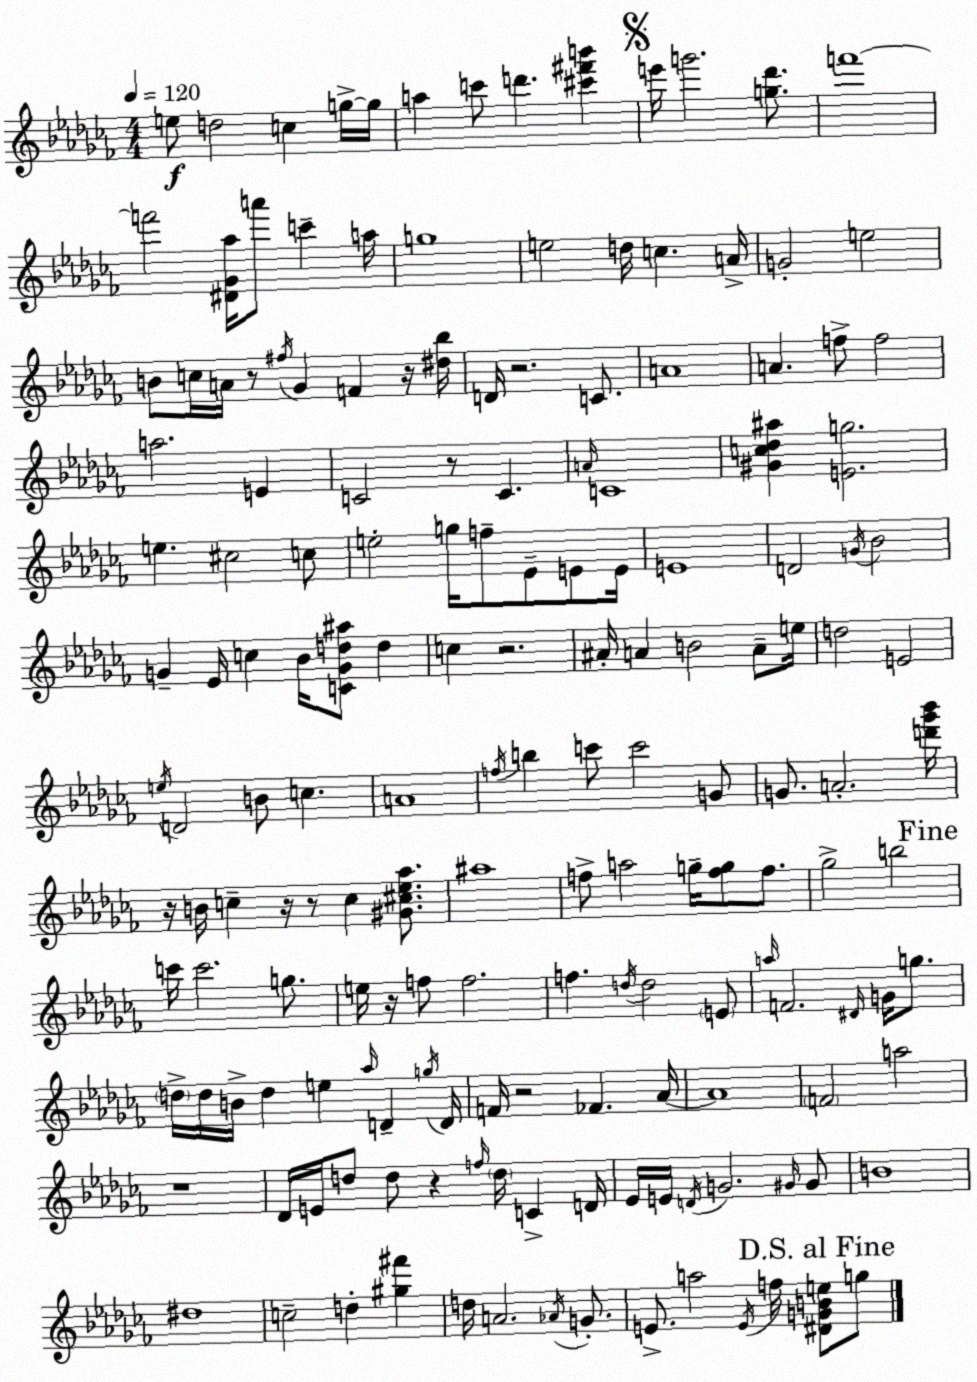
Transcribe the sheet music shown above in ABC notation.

X:1
T:
M:4/4
L:1/8
Q:1/4=120
K:Abm
!f!=e =d4 =c2 !accent!=g/2- =g/2 | =a2 =c' =d'3 [^c'^f'=b']2 !segno!| =e'/2 =g'6 [=gd']3/2 | =f'8- |
=f'4 [^DGa]/2 =a' !tenuto!=c'2 =a/2 | =g8 | =e4 =d/2 =c3 !accent!=A/2 | .=G4 =e4 |
=B =c/2 =A/2 z {/^f/2} G2 =F2 z/2 [^d_b]/2 | =D/2 z6 =C3/2 | =A8 | =A3 !accent!=f =f4 |
=a6 =E2 | =C4 z =C3 | {=A/2} =C8 | [^G=cd^a]2 [=E=g]6 |
=e3 ^c4 =c | .=e4 =g/2 !tenuto!=f !tenuto!_E =E =E/2 | =E8 | =D4 {/=G/2} B4 |
!tenuto!=G2 E/2 =c2 B/2 [=C=G=d^a] =d2 | =c2 z6 | .^A/2 =A2 =B4 !tenuto!=A =e/2 | =d4 =E4 |
{/=e/2} =D4 =B =c3 | =A8 | {/=f/2} =b2 =c' =c'4 =G | =G3/2 .=A6 [=d'_g'b']/2 |
z/2 =B/2 !tenuto!=c2 z/2 z =c2 [^G^cea]3/2 | ^a8 | !accent!=f =a4 !tenuto!=g/2 [=f=g] =f3/2 | !accent!g4 =b4 "^Fine"|
=c'/2 =c'6 =g3/2 | =e/2 z/2 =f =f6 | =f3 {/=d/2} =d4 =E | {=a/2} =F6 {^D/2} =G/2 =g3/2 |
!accent!=d/2 =d/2 !accent!=B/2 =d2 =e2 {a/2} !tenuto!=D2 {/=g/2} =D/2 | =F/2 z4 _F3 A/2- | A8 | =F4 =a4 |
z8 | D/2 =E/2 =d =d z2 {=f/2} =d/2 !accent!=C2 =D/2 | E/2 =E/2 {/=D/2} =G6 {^G/2} ^G | =B8 |
^d8 | !tenuto!=c4 .=d2 [^g^f']2 | =d/2 =A6 {/_A/2} .=G3/2 | !accent!=E3/2 =a4 {/=E/2} =f/2 [^D=G=B=e] =g "^D.S. al Fine"|]